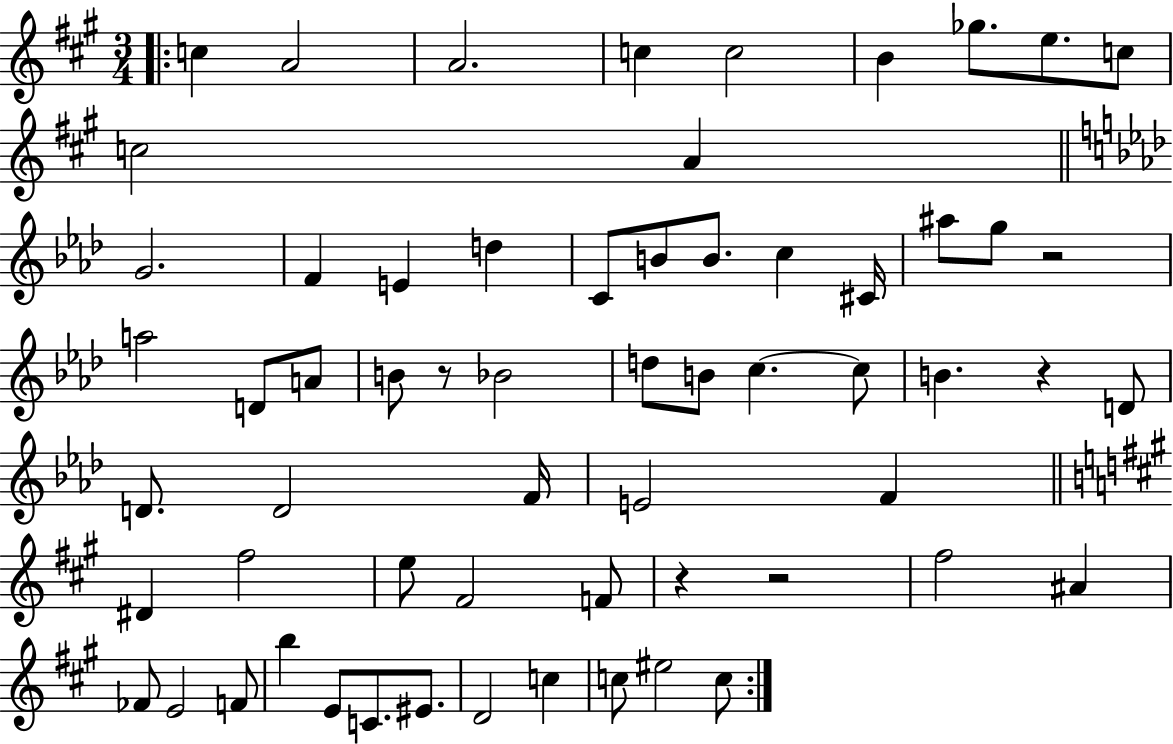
{
  \clef treble
  \numericTimeSignature
  \time 3/4
  \key a \major
  \repeat volta 2 { \bar ".|:" c''4 a'2 | a'2. | c''4 c''2 | b'4 ges''8. e''8. c''8 | \break c''2 a'4 | \bar "||" \break \key f \minor g'2. | f'4 e'4 d''4 | c'8 b'8 b'8. c''4 cis'16 | ais''8 g''8 r2 | \break a''2 d'8 a'8 | b'8 r8 bes'2 | d''8 b'8 c''4.~ c''8 | b'4. r4 d'8 | \break d'8. d'2 f'16 | e'2 f'4 | \bar "||" \break \key a \major dis'4 fis''2 | e''8 fis'2 f'8 | r4 r2 | fis''2 ais'4 | \break fes'8 e'2 f'8 | b''4 e'8 c'8. eis'8. | d'2 c''4 | c''8 eis''2 c''8 | \break }
}